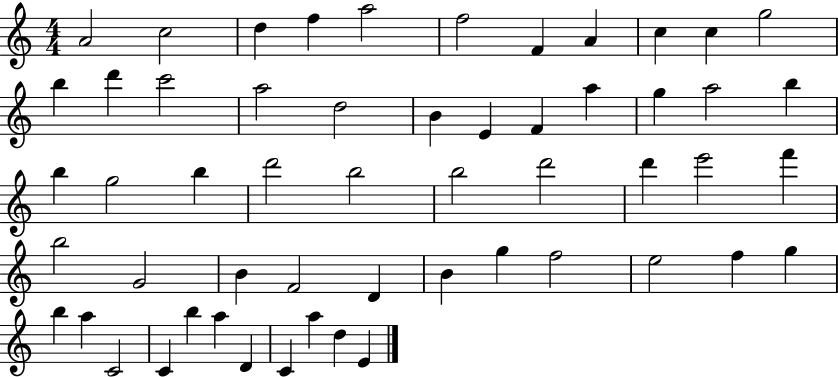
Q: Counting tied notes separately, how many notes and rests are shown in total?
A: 55